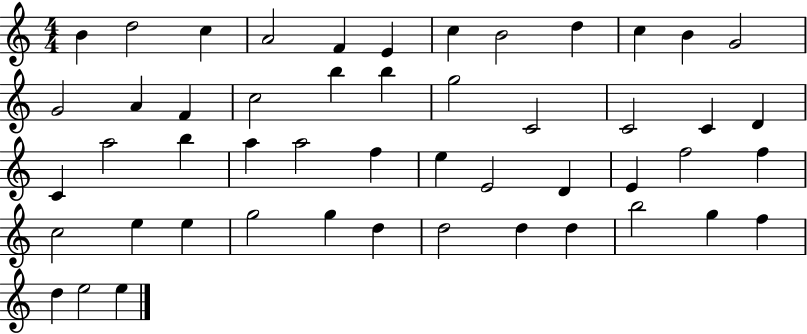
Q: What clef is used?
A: treble